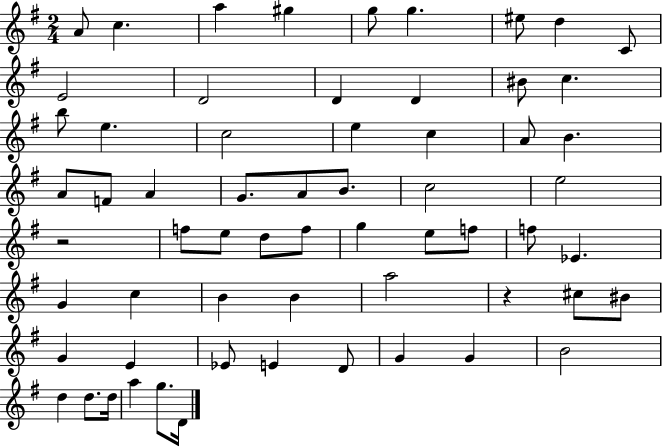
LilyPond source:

{
  \clef treble
  \numericTimeSignature
  \time 2/4
  \key g \major
  a'8 c''4. | a''4 gis''4 | g''8 g''4. | eis''8 d''4 c'8 | \break e'2 | d'2 | d'4 d'4 | bis'8 c''4. | \break b''8 e''4. | c''2 | e''4 c''4 | a'8 b'4. | \break a'8 f'8 a'4 | g'8. a'8 b'8. | c''2 | e''2 | \break r2 | f''8 e''8 d''8 f''8 | g''4 e''8 f''8 | f''8 ees'4. | \break g'4 c''4 | b'4 b'4 | a''2 | r4 cis''8 bis'8 | \break g'4 e'4 | ees'8 e'4 d'8 | g'4 g'4 | b'2 | \break d''4 d''8. d''16 | a''4 g''8. d'16 | \bar "|."
}